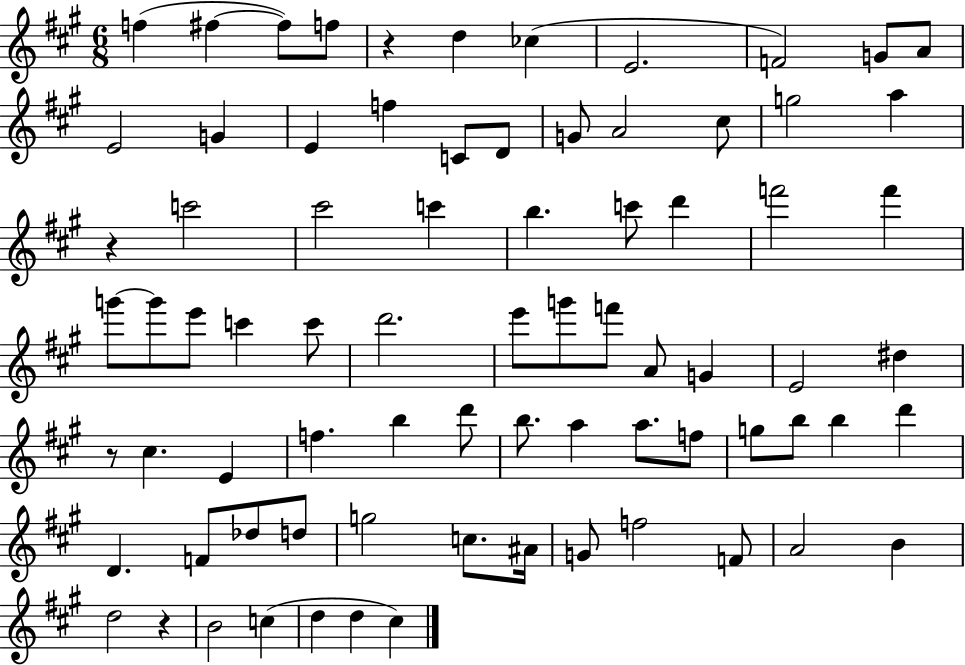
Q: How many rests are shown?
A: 4